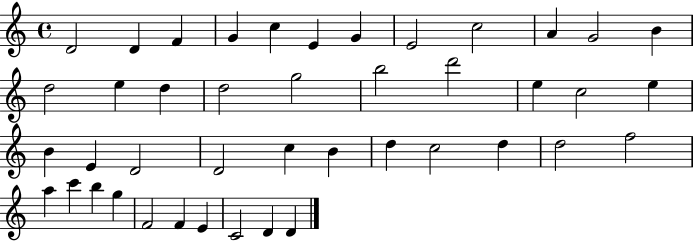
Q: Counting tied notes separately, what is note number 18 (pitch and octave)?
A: B5